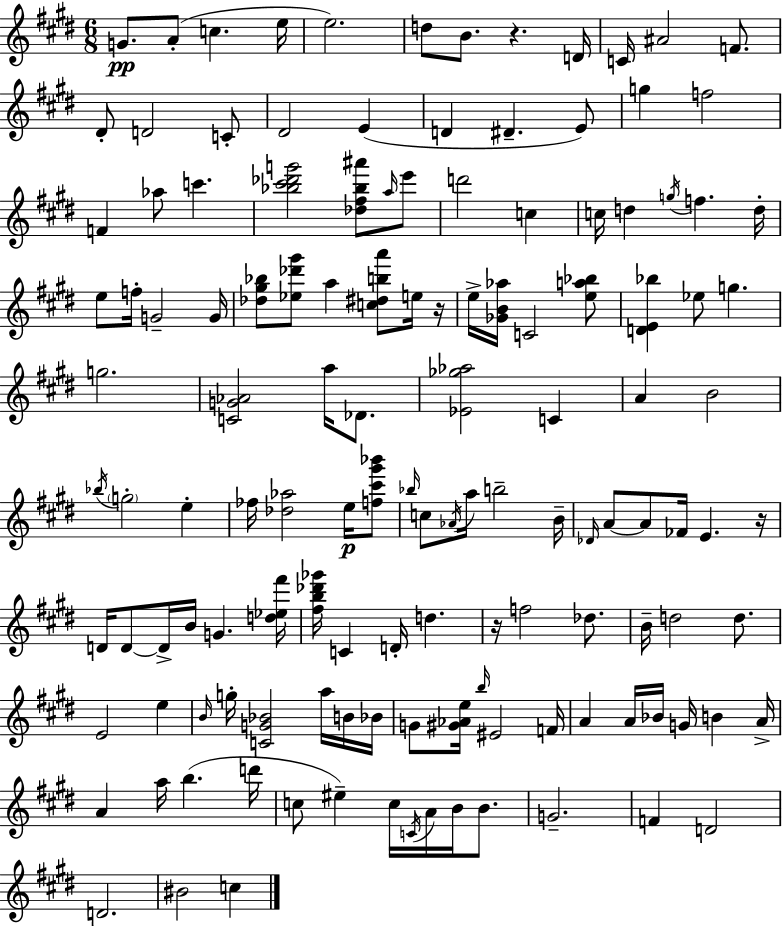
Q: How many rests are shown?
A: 4